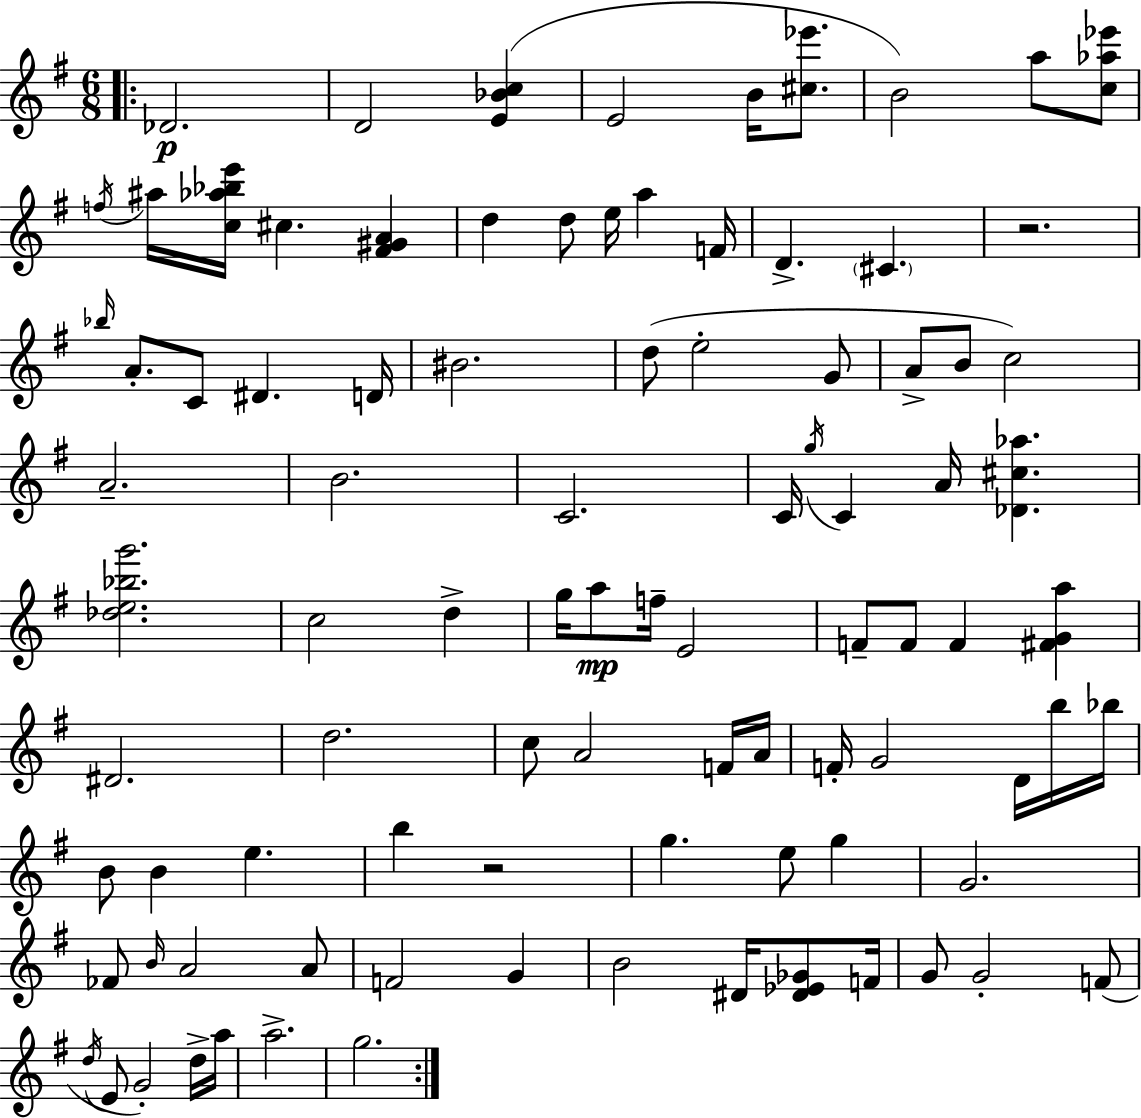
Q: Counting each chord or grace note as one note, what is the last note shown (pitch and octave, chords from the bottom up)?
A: G5